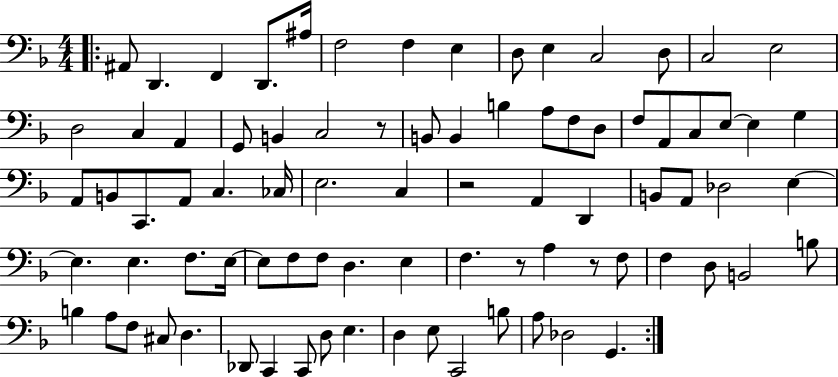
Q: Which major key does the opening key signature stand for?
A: F major